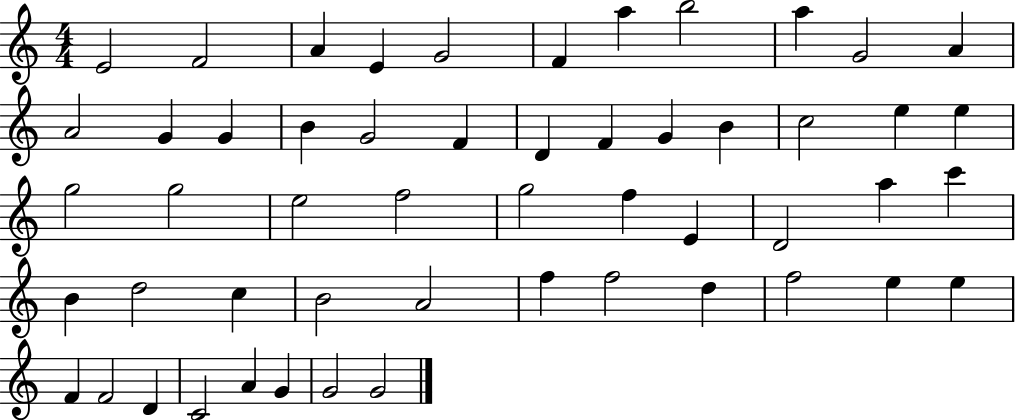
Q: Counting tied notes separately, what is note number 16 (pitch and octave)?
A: G4